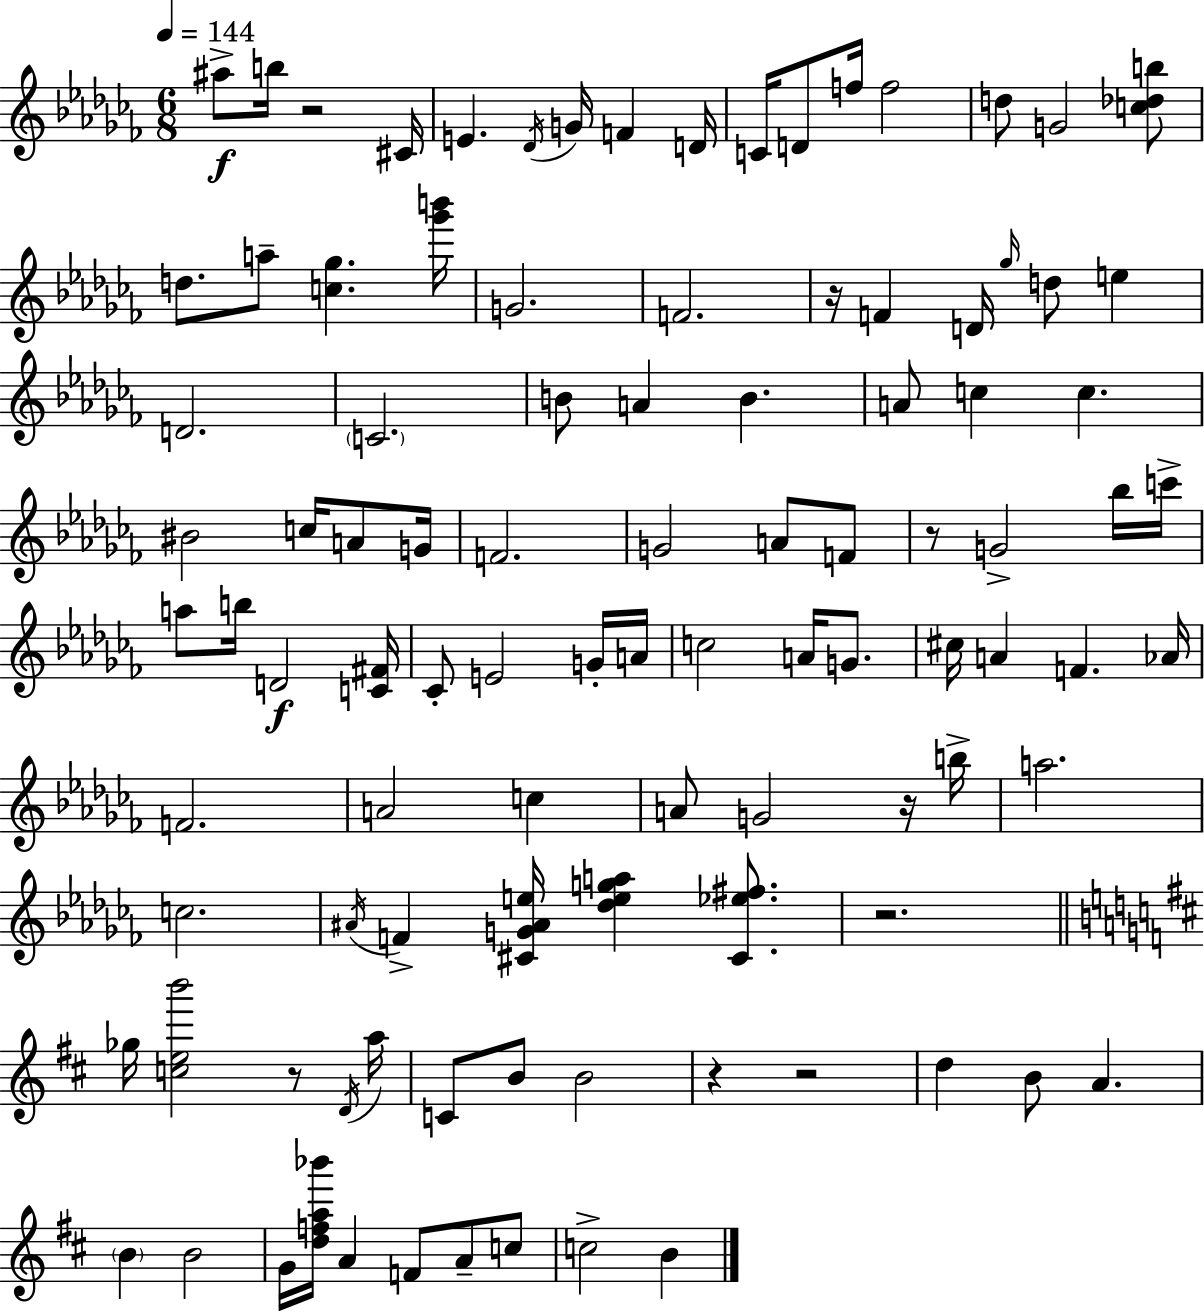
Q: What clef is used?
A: treble